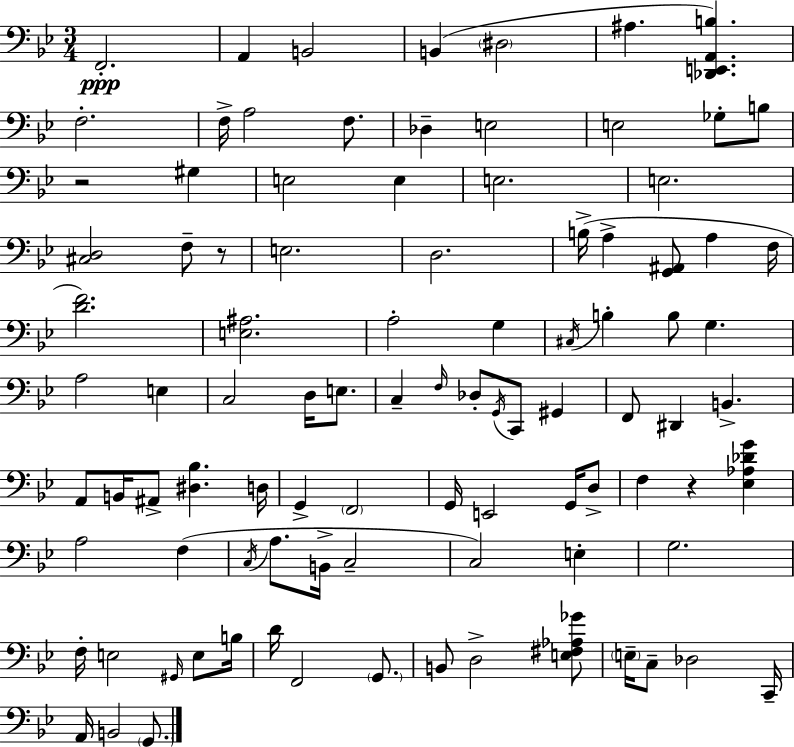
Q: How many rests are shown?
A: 3